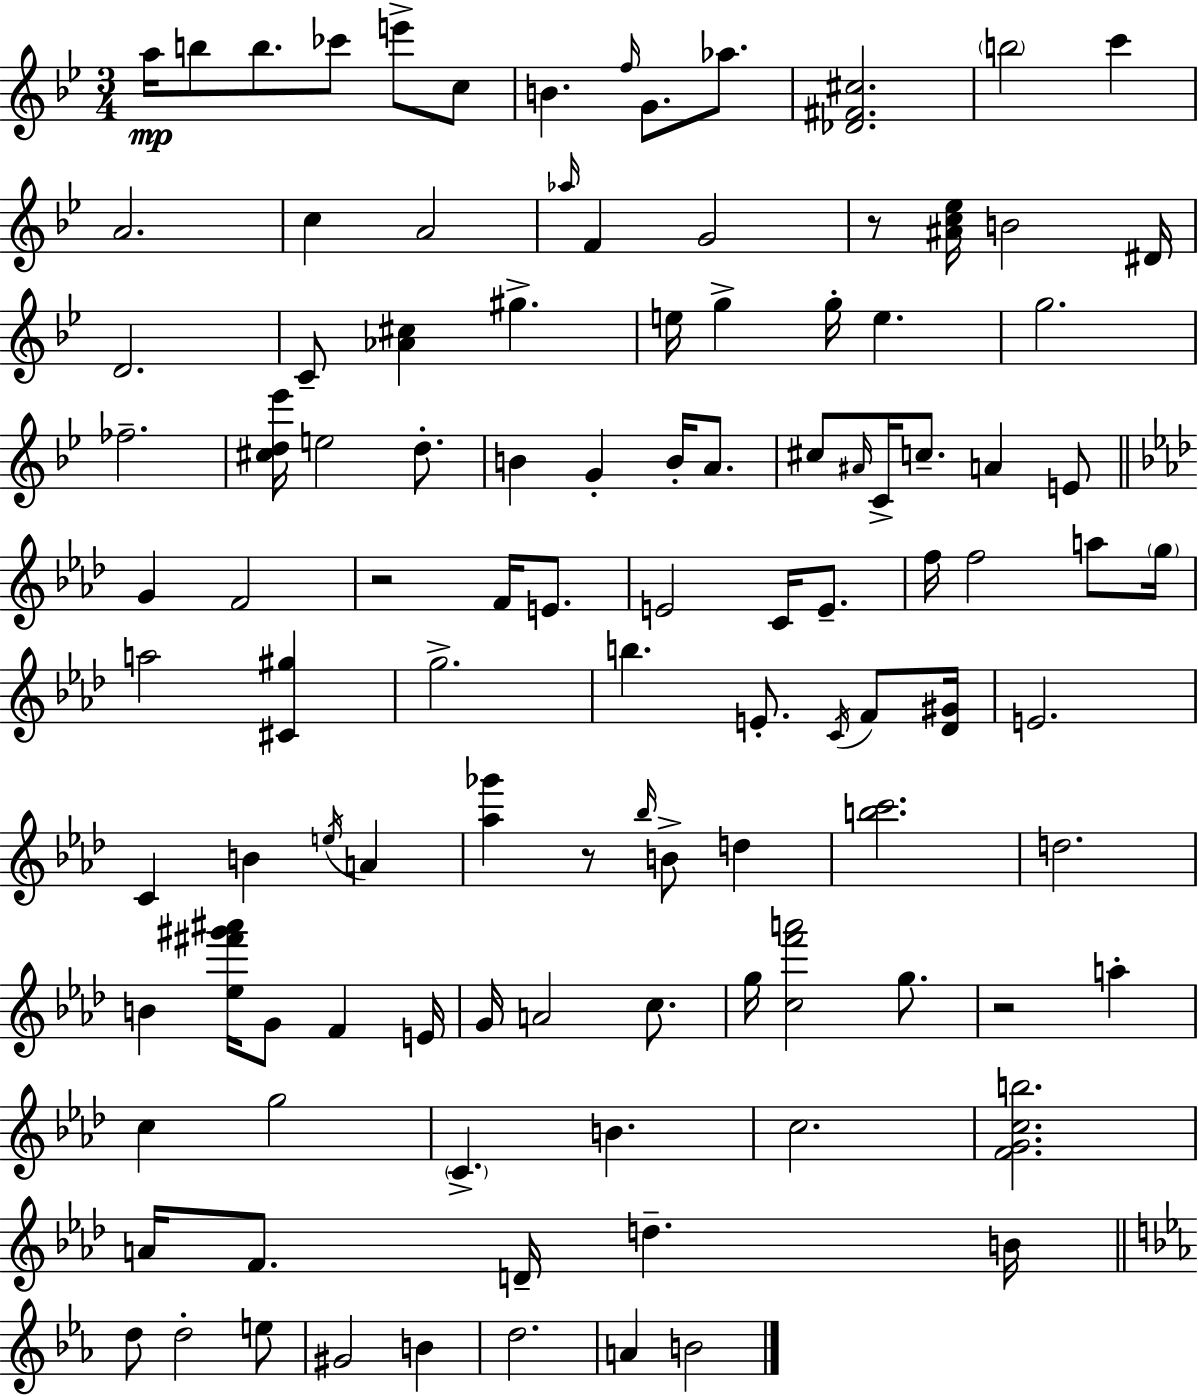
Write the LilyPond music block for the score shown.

{
  \clef treble
  \numericTimeSignature
  \time 3/4
  \key g \minor
  a''16\mp b''8 b''8. ces'''8 e'''8-> c''8 | b'4. \grace { f''16 } g'8. aes''8. | <des' fis' cis''>2. | \parenthesize b''2 c'''4 | \break a'2. | c''4 a'2 | \grace { aes''16 } f'4 g'2 | r8 <ais' c'' ees''>16 b'2 dis'16 | \break d'2. | c'8-- <aes' cis''>4 gis''4.-> | e''16 g''4-> g''16-. e''4. | g''2. | \break fes''2.-- | <cis'' d'' ees'''>16 e''2 d''8.-. | b'4 g'4-. b'16-. a'8. | cis''8 \grace { ais'16 } c'16-> c''8.-- a'4 e'8 | \break \bar "||" \break \key aes \major g'4 f'2 | r2 f'16 e'8. | e'2 c'16 e'8.-- | f''16 f''2 a''8 \parenthesize g''16 | \break a''2 <cis' gis''>4 | g''2.-> | b''4. e'8.-. \acciaccatura { c'16 } f'8 <des' gis'>16 | e'2. | \break c'4 b'4 \acciaccatura { e''16 } a'4 | <aes'' ges'''>4 r8 \grace { bes''16 } b'8-> d''4 | <b'' c'''>2. | d''2. | \break b'4 <ees'' fis''' gis''' ais'''>16 g'8 f'4 e'16 | g'16 a'2 c''8. | g''16 <c'' f''' a'''>2 g''8. | r2 a''4-. | \break c''4 g''2 | \parenthesize c'4.-> b'4. | c''2. | <f' g' c'' b''>2. | \break a'16 f'8. d'16-- d''4.-- b'16 | \bar "||" \break \key ees \major d''8 d''2-. e''8 | gis'2 b'4 | d''2. | a'4 b'2 | \break \bar "|."
}